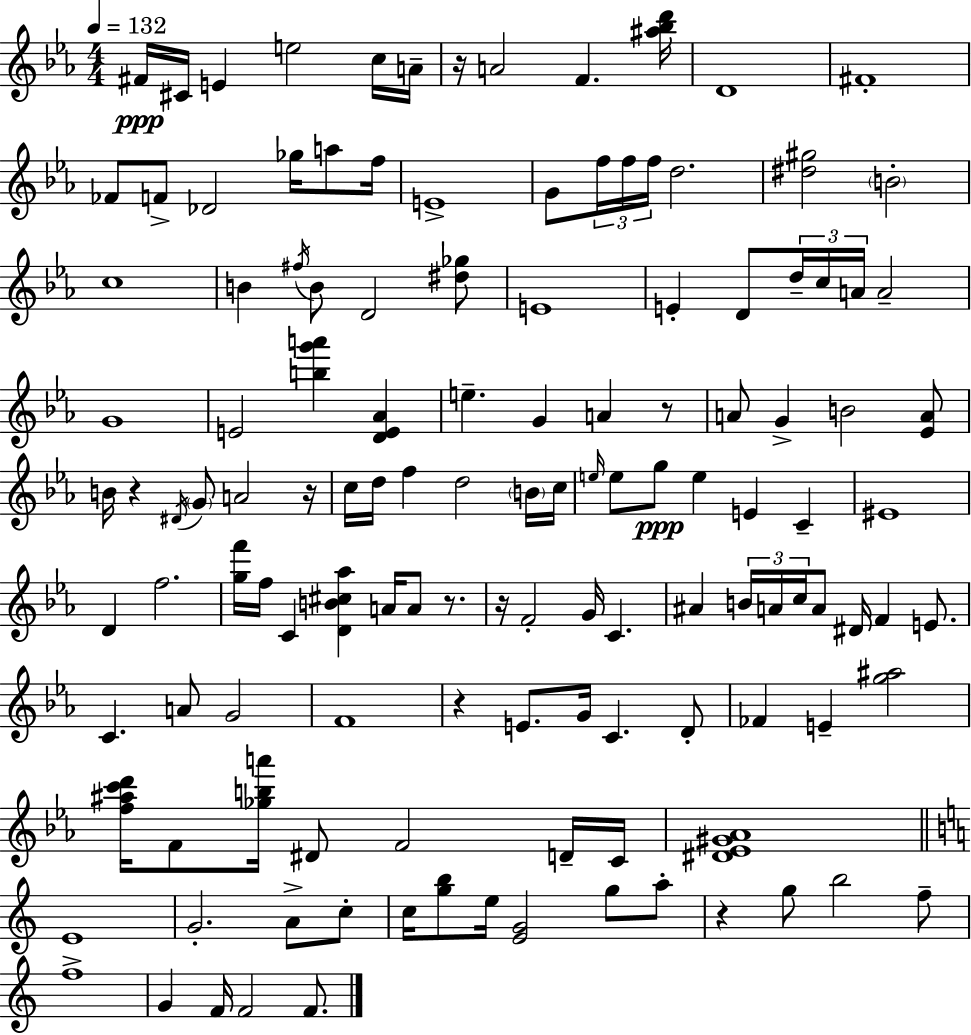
{
  \clef treble
  \numericTimeSignature
  \time 4/4
  \key ees \major
  \tempo 4 = 132
  fis'16\ppp cis'16 e'4 e''2 c''16 a'16-- | r16 a'2 f'4. <ais'' bes'' d'''>16 | d'1 | fis'1-. | \break fes'8 f'8-> des'2 ges''16 a''8 f''16 | e'1-> | g'8 \tuplet 3/2 { f''16 f''16 f''16 } d''2. | <dis'' gis''>2 \parenthesize b'2-. | \break c''1 | b'4 \acciaccatura { fis''16 } b'8 d'2 <dis'' ges''>8 | e'1 | e'4-. d'8 \tuplet 3/2 { d''16-- c''16 a'16 } a'2-- | \break g'1 | e'2 <b'' g''' a'''>4 <d' e' aes'>4 | e''4.-- g'4 a'4 r8 | a'8 g'4-> b'2 <ees' a'>8 | \break b'16 r4 \acciaccatura { dis'16 } \parenthesize g'8 a'2 r16 | c''16 d''16 f''4 d''2 \parenthesize b'16 c''16 | \grace { e''16 } e''8 g''8\ppp e''4 e'4 c'4-- | eis'1 | \break d'4 f''2. | <g'' f'''>16 f''16 c'4 <d' b' cis'' aes''>4 a'16 a'8 r8. | r16 f'2-. g'16 c'4. | ais'4 \tuplet 3/2 { b'16 a'16 c''16 } a'8 dis'16 f'4 e'8. | \break c'4. a'8 g'2 | f'1 | r4 e'8. g'16 c'4. d'8-. | fes'4 e'4-- <g'' ais''>2 | \break <f'' ais'' c''' d'''>16 f'8 <ges'' b'' a'''>16 dis'8 f'2 d'16-- c'16 | <dis' ees' gis' aes'>1 | \bar "||" \break \key a \minor e'1 | g'2.-. a'8-> c''8-. | c''16 <g'' b''>8 e''16 <e' g'>2 g''8 a''8-. | r4 g''8 b''2 f''8-- | \break f''1-> | g'4 f'16 f'2 f'8. | \bar "|."
}